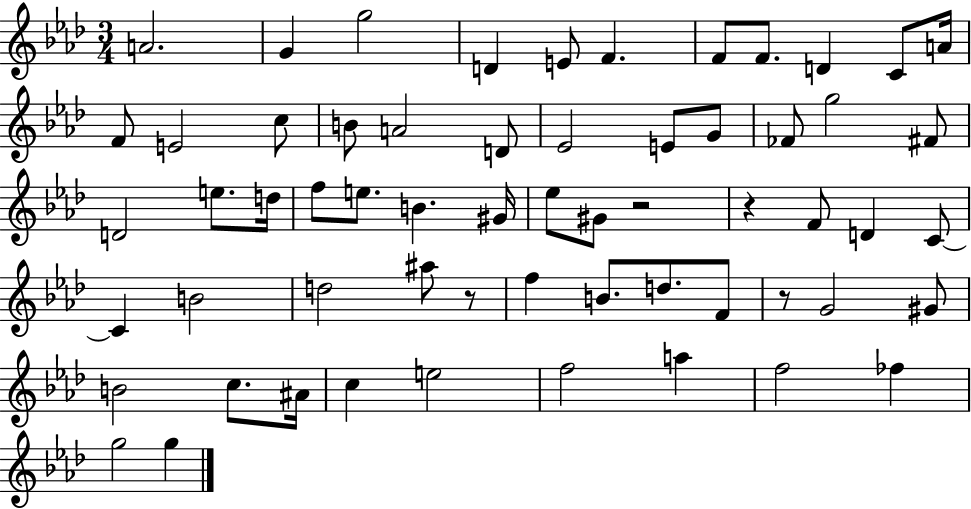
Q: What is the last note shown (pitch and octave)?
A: G5